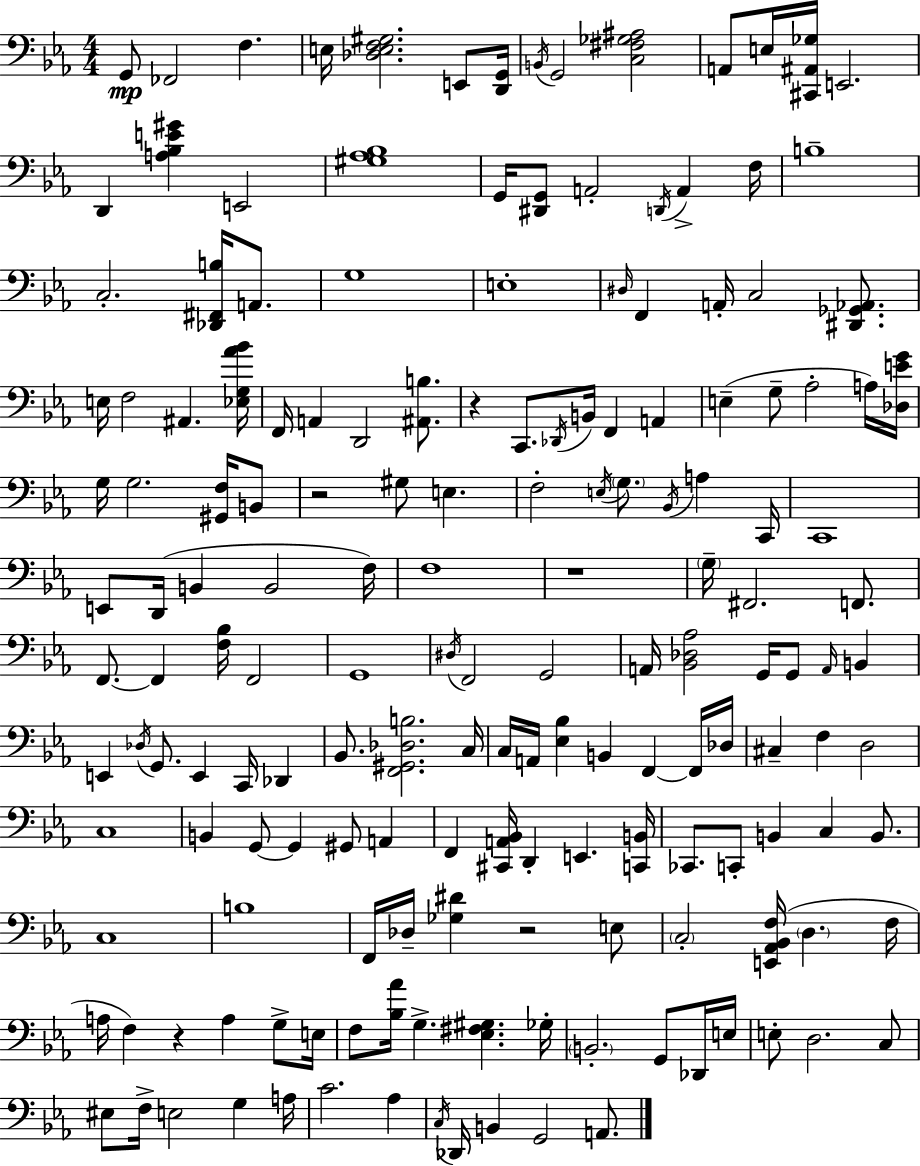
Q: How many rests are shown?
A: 5